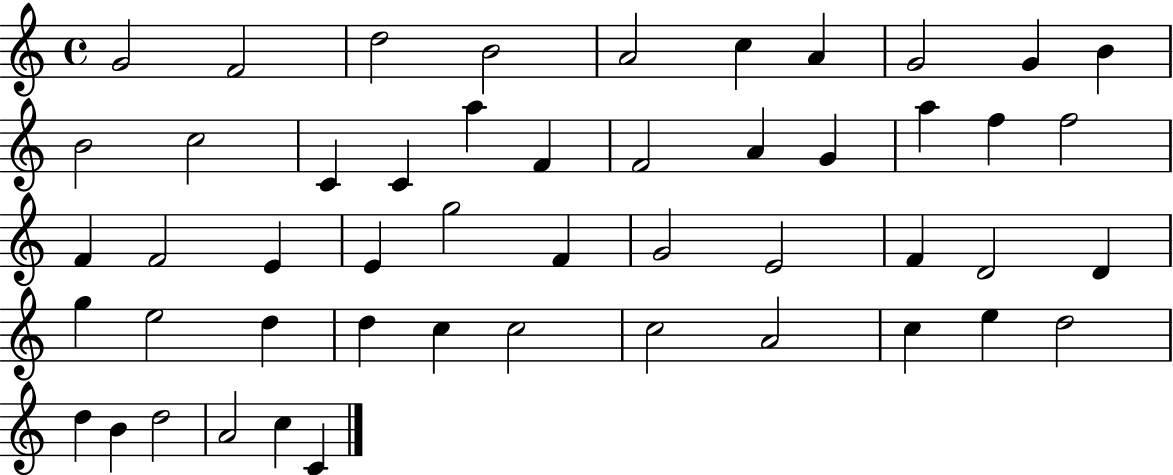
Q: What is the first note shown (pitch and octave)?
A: G4